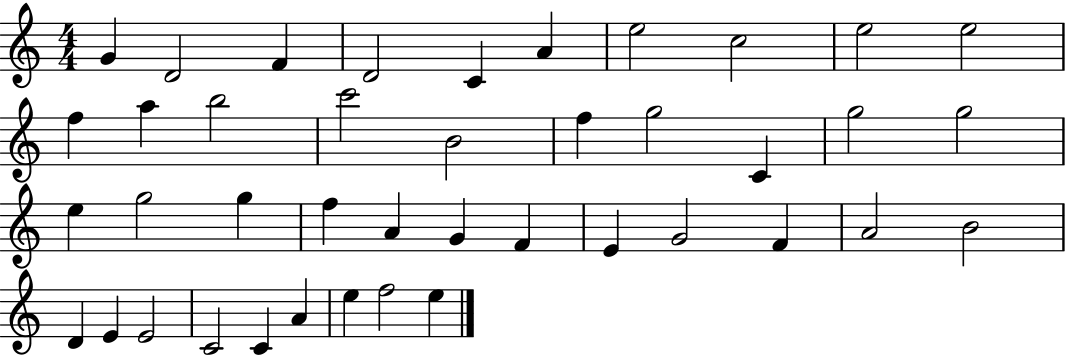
{
  \clef treble
  \numericTimeSignature
  \time 4/4
  \key c \major
  g'4 d'2 f'4 | d'2 c'4 a'4 | e''2 c''2 | e''2 e''2 | \break f''4 a''4 b''2 | c'''2 b'2 | f''4 g''2 c'4 | g''2 g''2 | \break e''4 g''2 g''4 | f''4 a'4 g'4 f'4 | e'4 g'2 f'4 | a'2 b'2 | \break d'4 e'4 e'2 | c'2 c'4 a'4 | e''4 f''2 e''4 | \bar "|."
}